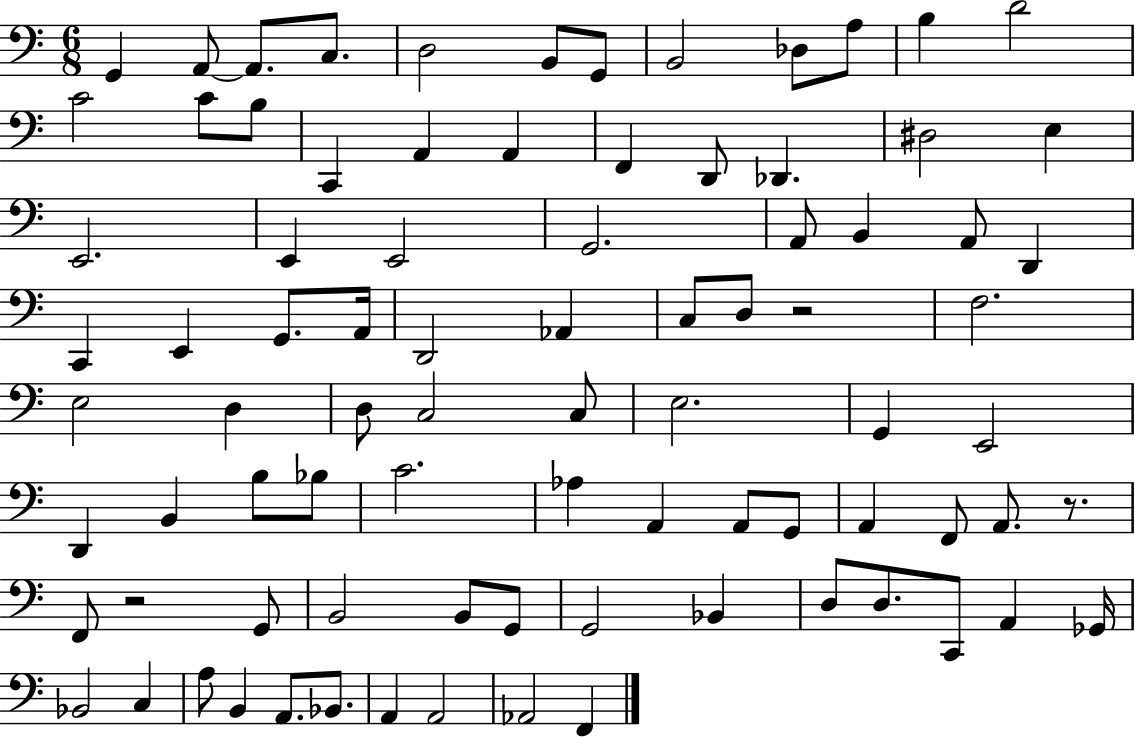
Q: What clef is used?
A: bass